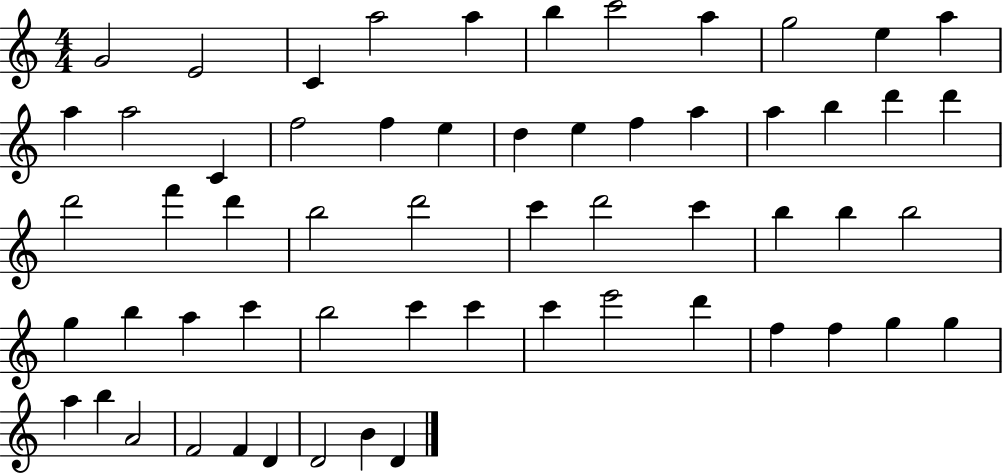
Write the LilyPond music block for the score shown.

{
  \clef treble
  \numericTimeSignature
  \time 4/4
  \key c \major
  g'2 e'2 | c'4 a''2 a''4 | b''4 c'''2 a''4 | g''2 e''4 a''4 | \break a''4 a''2 c'4 | f''2 f''4 e''4 | d''4 e''4 f''4 a''4 | a''4 b''4 d'''4 d'''4 | \break d'''2 f'''4 d'''4 | b''2 d'''2 | c'''4 d'''2 c'''4 | b''4 b''4 b''2 | \break g''4 b''4 a''4 c'''4 | b''2 c'''4 c'''4 | c'''4 e'''2 d'''4 | f''4 f''4 g''4 g''4 | \break a''4 b''4 a'2 | f'2 f'4 d'4 | d'2 b'4 d'4 | \bar "|."
}